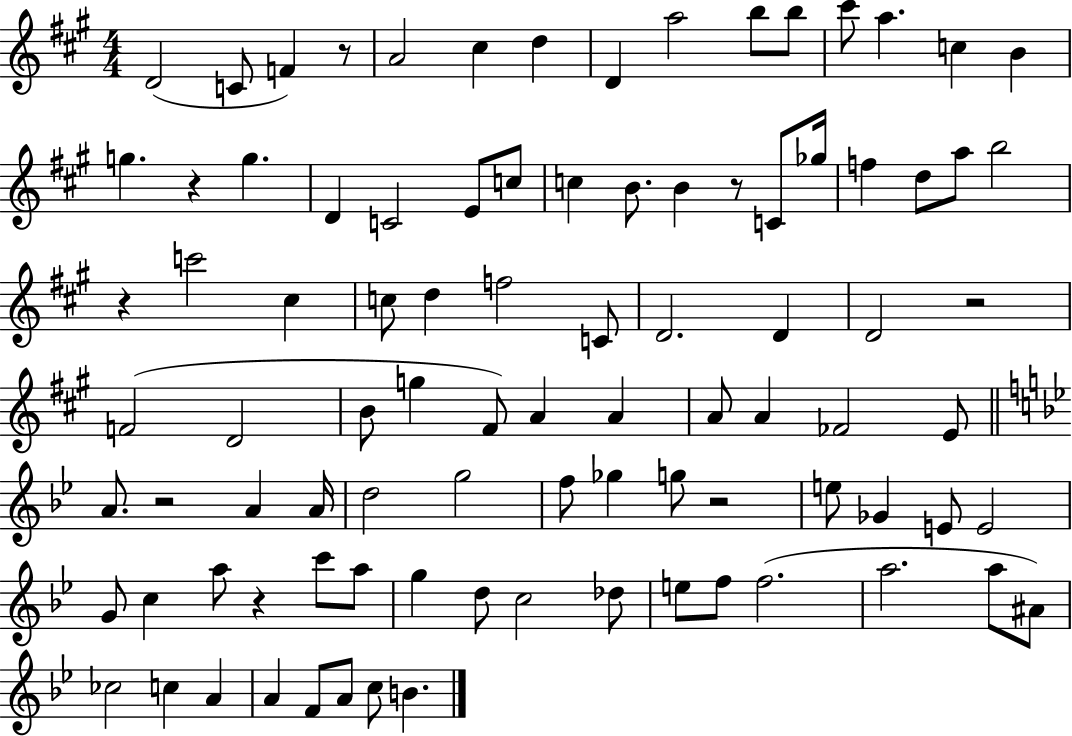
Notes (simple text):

D4/h C4/e F4/q R/e A4/h C#5/q D5/q D4/q A5/h B5/e B5/e C#6/e A5/q. C5/q B4/q G5/q. R/q G5/q. D4/q C4/h E4/e C5/e C5/q B4/e. B4/q R/e C4/e Gb5/s F5/q D5/e A5/e B5/h R/q C6/h C#5/q C5/e D5/q F5/h C4/e D4/h. D4/q D4/h R/h F4/h D4/h B4/e G5/q F#4/e A4/q A4/q A4/e A4/q Fb4/h E4/e A4/e. R/h A4/q A4/s D5/h G5/h F5/e Gb5/q G5/e R/h E5/e Gb4/q E4/e E4/h G4/e C5/q A5/e R/q C6/e A5/e G5/q D5/e C5/h Db5/e E5/e F5/e F5/h. A5/h. A5/e A#4/e Cb5/h C5/q A4/q A4/q F4/e A4/e C5/e B4/q.